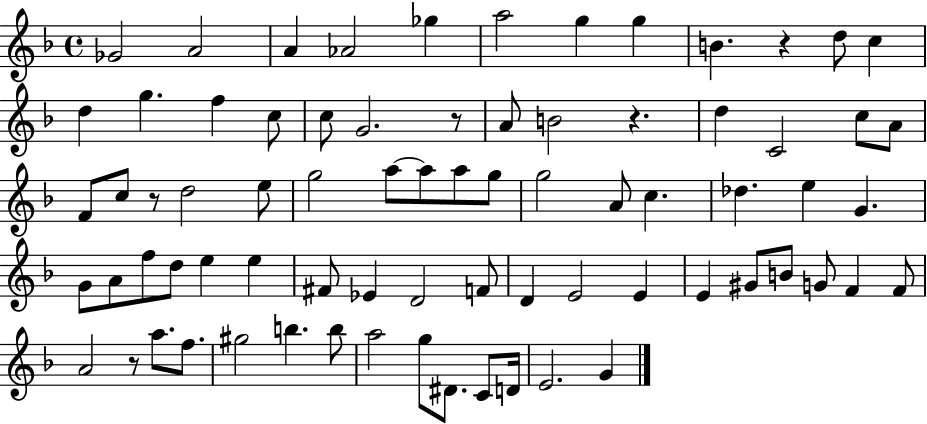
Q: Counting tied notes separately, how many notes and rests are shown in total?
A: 75